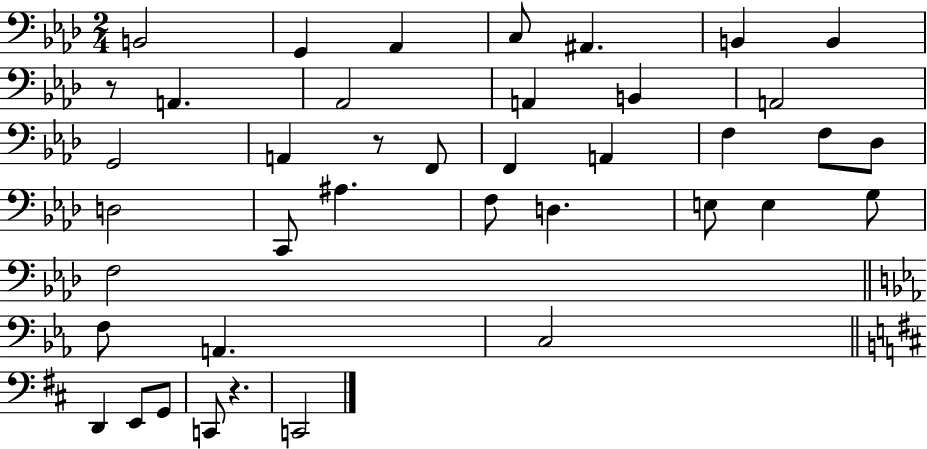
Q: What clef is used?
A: bass